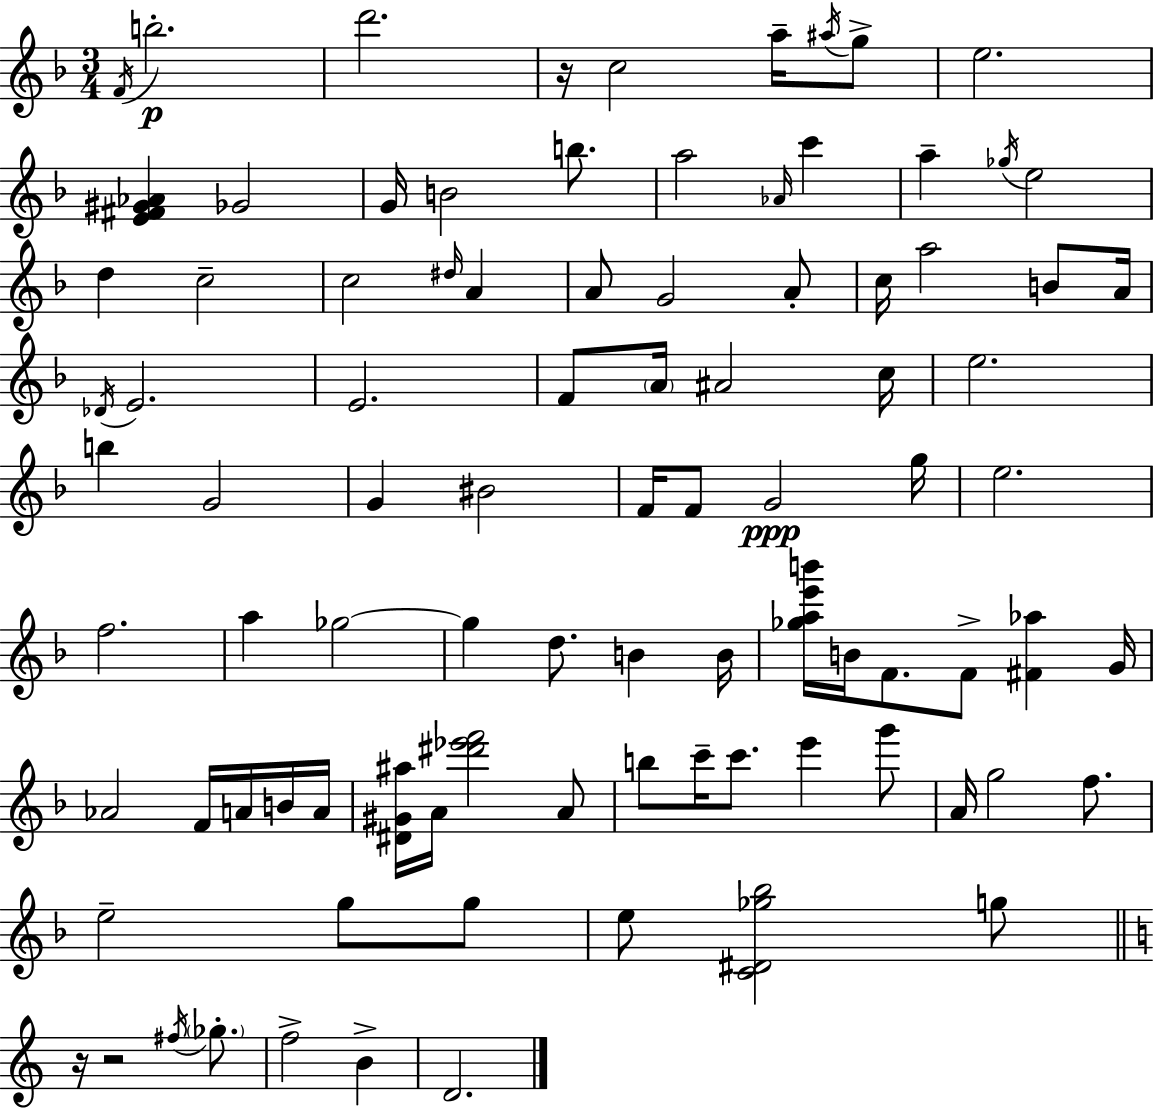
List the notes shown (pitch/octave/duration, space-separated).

{F4/s} B5/h. D6/h. R/s C5/h A5/s {A#5/s} G5/e E5/h. [E4,F#4,G#4,Ab4]/q Gb4/h G4/s B4/h B5/e. A5/h {Ab4/s} C6/q A5/q {Gb5/s} E5/h D5/q C5/h C5/h {D#5/s} A4/q A4/e G4/h A4/e C5/s A5/h B4/e A4/s {Db4/s} E4/h. E4/h. F4/e A4/s A#4/h C5/s E5/h. B5/q G4/h G4/q B#4/h F4/s F4/e G4/h G5/s E5/h. F5/h. A5/q Gb5/h Gb5/q D5/e. B4/q B4/s [Gb5,A5,E6,B6]/s B4/s F4/e. F4/e [F#4,Ab5]/q G4/s Ab4/h F4/s A4/s B4/s A4/s [D#4,G#4,A#5]/s A4/s [D#6,Eb6,F6]/h A4/e B5/e C6/s C6/e. E6/q G6/e A4/s G5/h F5/e. E5/h G5/e G5/e E5/e [C4,D#4,Gb5,Bb5]/h G5/e R/s R/h {F#5/s} Gb5/e. F5/h B4/q D4/h.